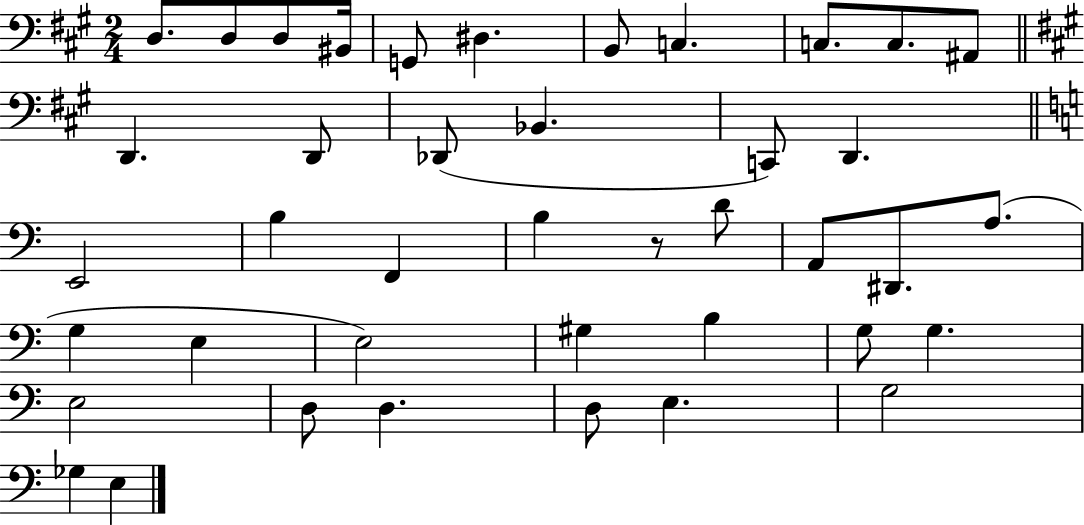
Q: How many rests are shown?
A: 1